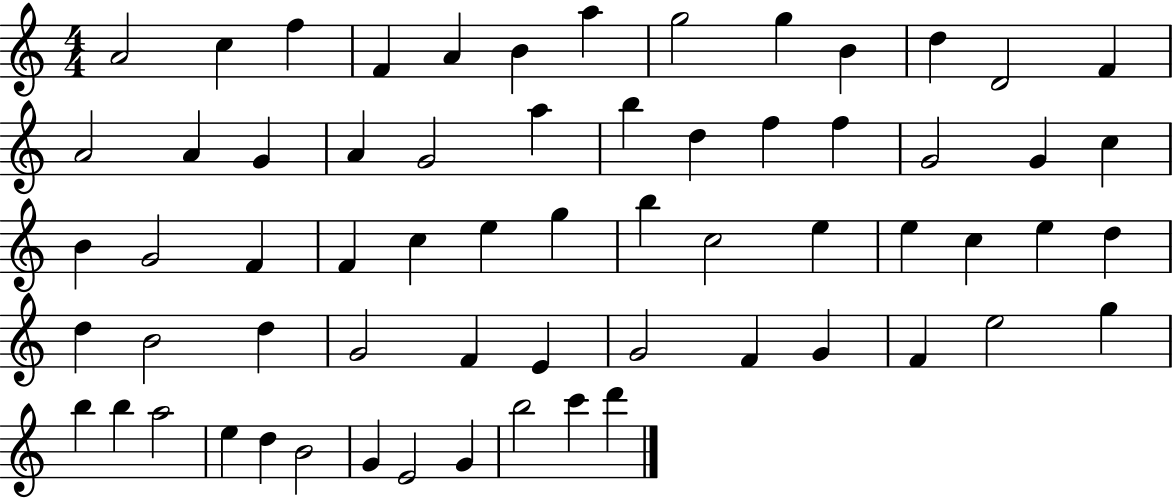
{
  \clef treble
  \numericTimeSignature
  \time 4/4
  \key c \major
  a'2 c''4 f''4 | f'4 a'4 b'4 a''4 | g''2 g''4 b'4 | d''4 d'2 f'4 | \break a'2 a'4 g'4 | a'4 g'2 a''4 | b''4 d''4 f''4 f''4 | g'2 g'4 c''4 | \break b'4 g'2 f'4 | f'4 c''4 e''4 g''4 | b''4 c''2 e''4 | e''4 c''4 e''4 d''4 | \break d''4 b'2 d''4 | g'2 f'4 e'4 | g'2 f'4 g'4 | f'4 e''2 g''4 | \break b''4 b''4 a''2 | e''4 d''4 b'2 | g'4 e'2 g'4 | b''2 c'''4 d'''4 | \break \bar "|."
}